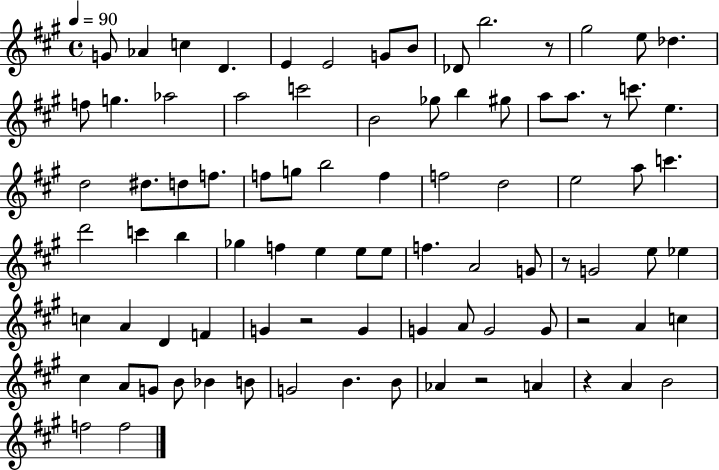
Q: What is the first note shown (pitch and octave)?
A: G4